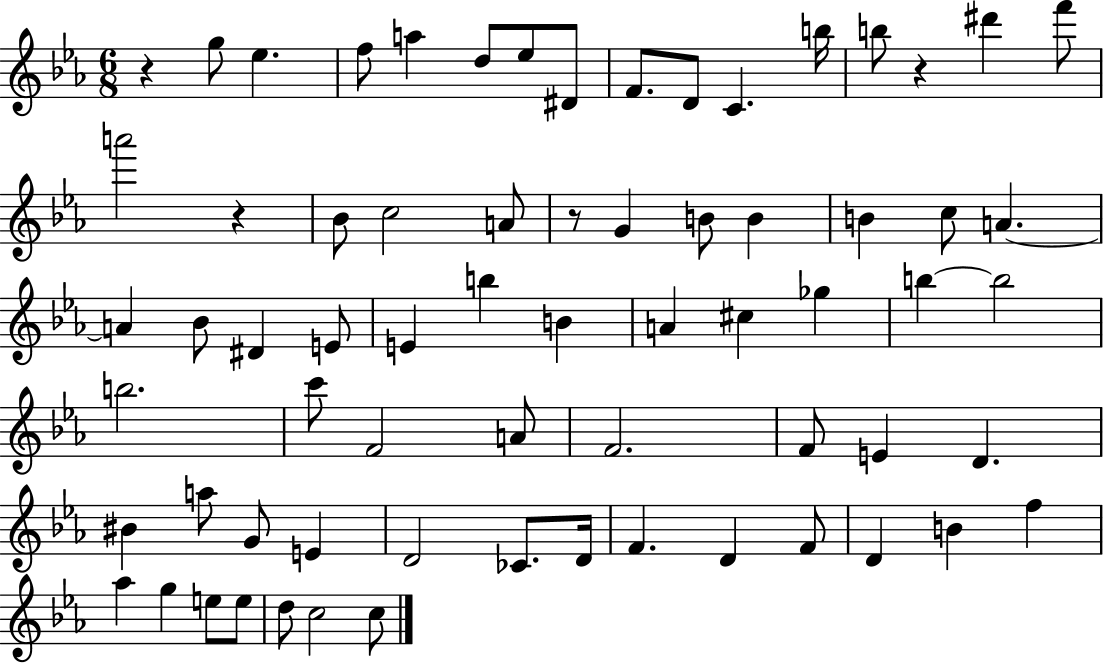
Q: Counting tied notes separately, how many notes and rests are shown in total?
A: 68